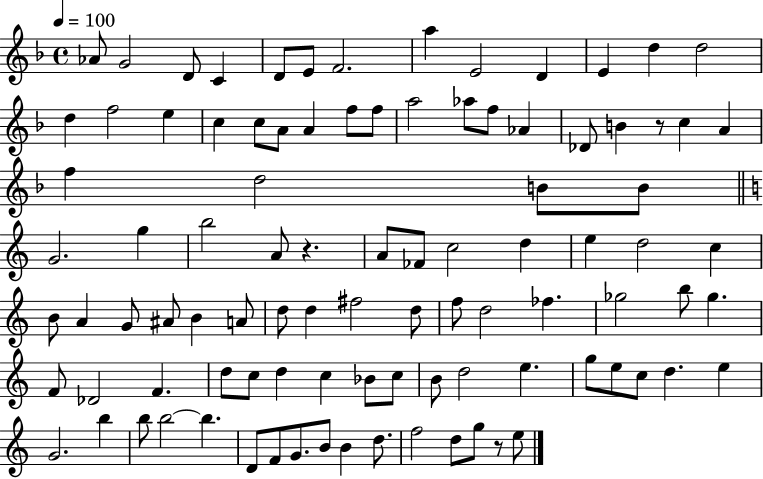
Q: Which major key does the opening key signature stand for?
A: F major